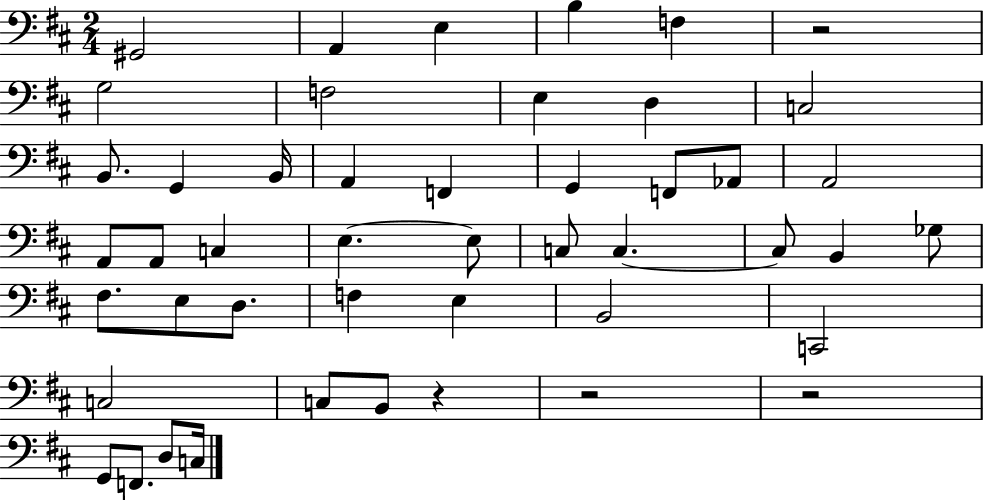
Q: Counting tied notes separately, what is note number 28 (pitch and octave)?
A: B2